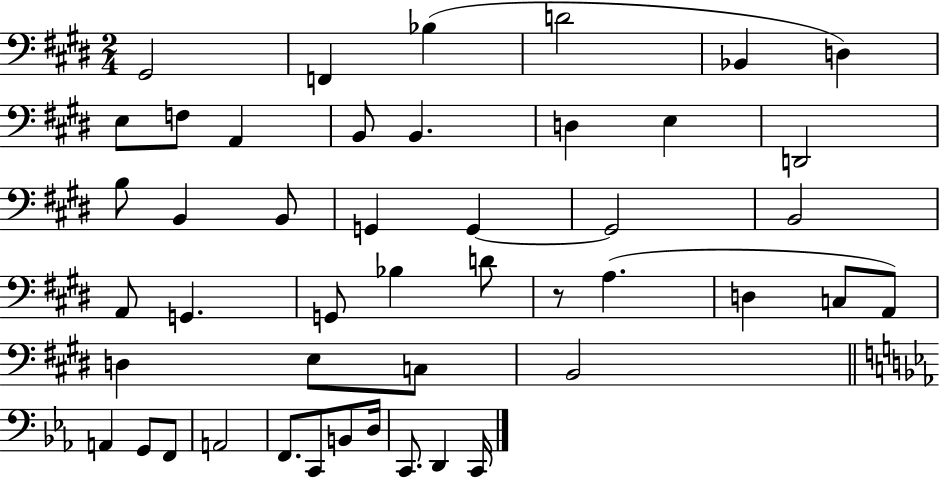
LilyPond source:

{
  \clef bass
  \numericTimeSignature
  \time 2/4
  \key e \major
  gis,2 | f,4 bes4( | d'2 | bes,4 d4) | \break e8 f8 a,4 | b,8 b,4. | d4 e4 | d,2 | \break b8 b,4 b,8 | g,4 g,4~ | g,2 | b,2 | \break a,8 g,4. | g,8 bes4 d'8 | r8 a4.( | d4 c8 a,8) | \break d4 e8 c8 | b,2 | \bar "||" \break \key ees \major a,4 g,8 f,8 | a,2 | f,8. c,8 b,8 d16 | c,8. d,4 c,16 | \break \bar "|."
}